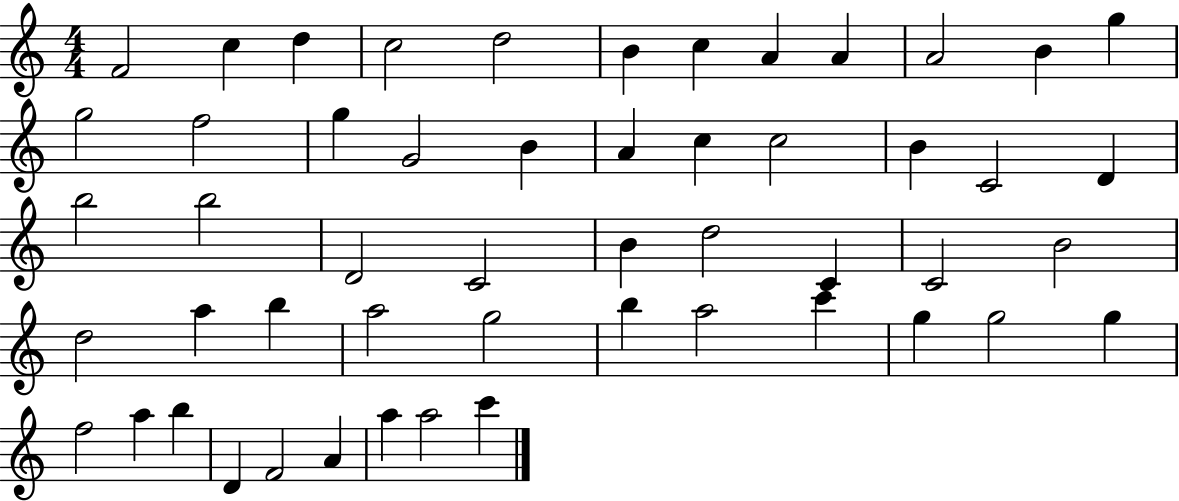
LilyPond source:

{
  \clef treble
  \numericTimeSignature
  \time 4/4
  \key c \major
  f'2 c''4 d''4 | c''2 d''2 | b'4 c''4 a'4 a'4 | a'2 b'4 g''4 | \break g''2 f''2 | g''4 g'2 b'4 | a'4 c''4 c''2 | b'4 c'2 d'4 | \break b''2 b''2 | d'2 c'2 | b'4 d''2 c'4 | c'2 b'2 | \break d''2 a''4 b''4 | a''2 g''2 | b''4 a''2 c'''4 | g''4 g''2 g''4 | \break f''2 a''4 b''4 | d'4 f'2 a'4 | a''4 a''2 c'''4 | \bar "|."
}